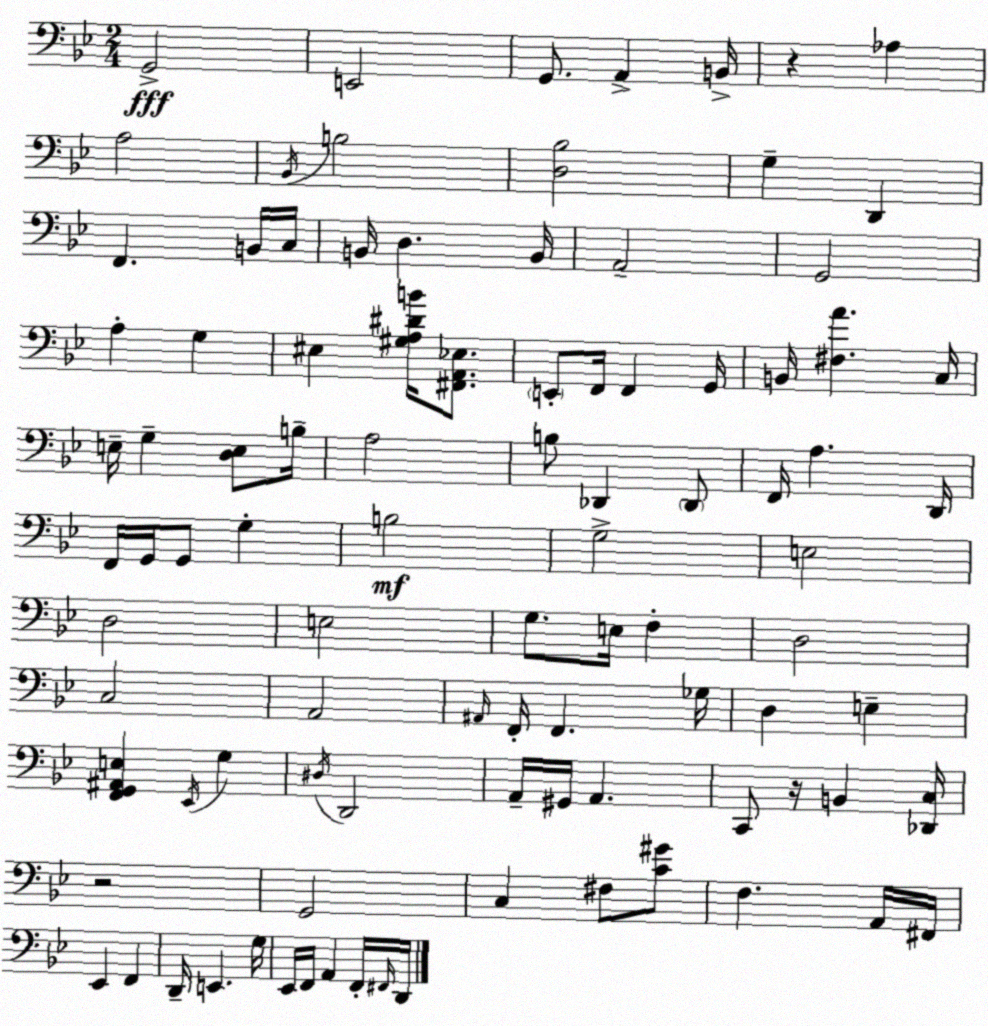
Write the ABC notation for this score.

X:1
T:
M:2/4
L:1/8
K:Bb clef=bass
!fff!!accent!G,,4 | =E,,4 | G,,3/2 !accent!A,,2 !accent!=B,,/2 | z2 _A,2 |
A,4 | {/B,,/2} =B,4 | [D,B,]4 | !tenuto!G,2 D,,2 |
F,,3 =B,,/2 C,/2 | =B,,/2 D,3 =B,,/2 | !tenuto!A,,4 | G,,4 |
.A,2 G,2 | ^E,2 [^G,A,^D=B]/2 [^F,,A,,_E,]3/2 | .=E,, F,,/2 F,,2 G,,/2 | =B,,/2 [^F,A]3 C,/2 |
!tenuto!=E,/2 !tenuto!G,2 [D,=E,] !tenuto!=B,/2 | A,4 | =B, _D,,2 _D,, | F,,/2 A,3 D,,/2 |
F,,/2 G,,/2 G,, .G,2 | !mf!=B,4 | !accent!G,4 | =E,4 |
D,4 | =E,4 | G,3/2 =E,/2 .F,2 | D,4 |
C,4 | A,,4 | {^A,,/2} .F,,/2 F,,3 _G,/2 | D,2 !tenuto!=E,2 |
[F,,G,,^A,,=E,]2 {/_E,,/2} G,2 | {/^D,/2} =D,,4 | !tenuto!A,,/2 ^G,,/2 A,,3 | C,, z/2 =B,,2 [_D,,C,]/2 |
z4 | G,,4 | C,2 ^F, [C^G] | F,3 A,,/2 ^F,,/2 |
E,,2 F,,2 | !tenuto!D,,/2 =E,,3 G,/2 | E,,/2 F,,/2 A,,2 .F,,/2 {^F,,/2} D,,/2 |]